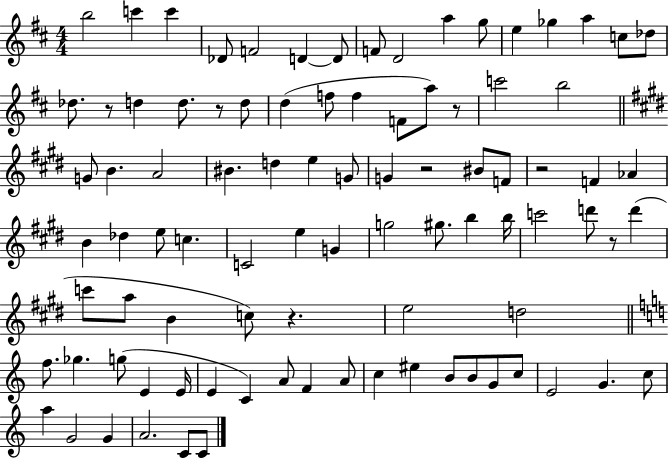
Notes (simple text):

B5/h C6/q C6/q Db4/e F4/h D4/q D4/e F4/e D4/h A5/q G5/e E5/q Gb5/q A5/q C5/e Db5/e Db5/e. R/e D5/q D5/e. R/e D5/e D5/q F5/e F5/q F4/e A5/e R/e C6/h B5/h G4/e B4/q. A4/h B#4/q. D5/q E5/q G4/e G4/q R/h B#4/e F4/e R/h F4/q Ab4/q B4/q Db5/q E5/e C5/q. C4/h E5/q G4/q G5/h G#5/e. B5/q B5/s C6/h D6/e R/e D6/q C6/e A5/e B4/q C5/e R/q. E5/h D5/h F5/e. Gb5/q. G5/e E4/q E4/s E4/q C4/q A4/e F4/q A4/e C5/q E#5/q B4/e B4/e G4/e C5/e E4/h G4/q. C5/e A5/q G4/h G4/q A4/h. C4/e C4/e